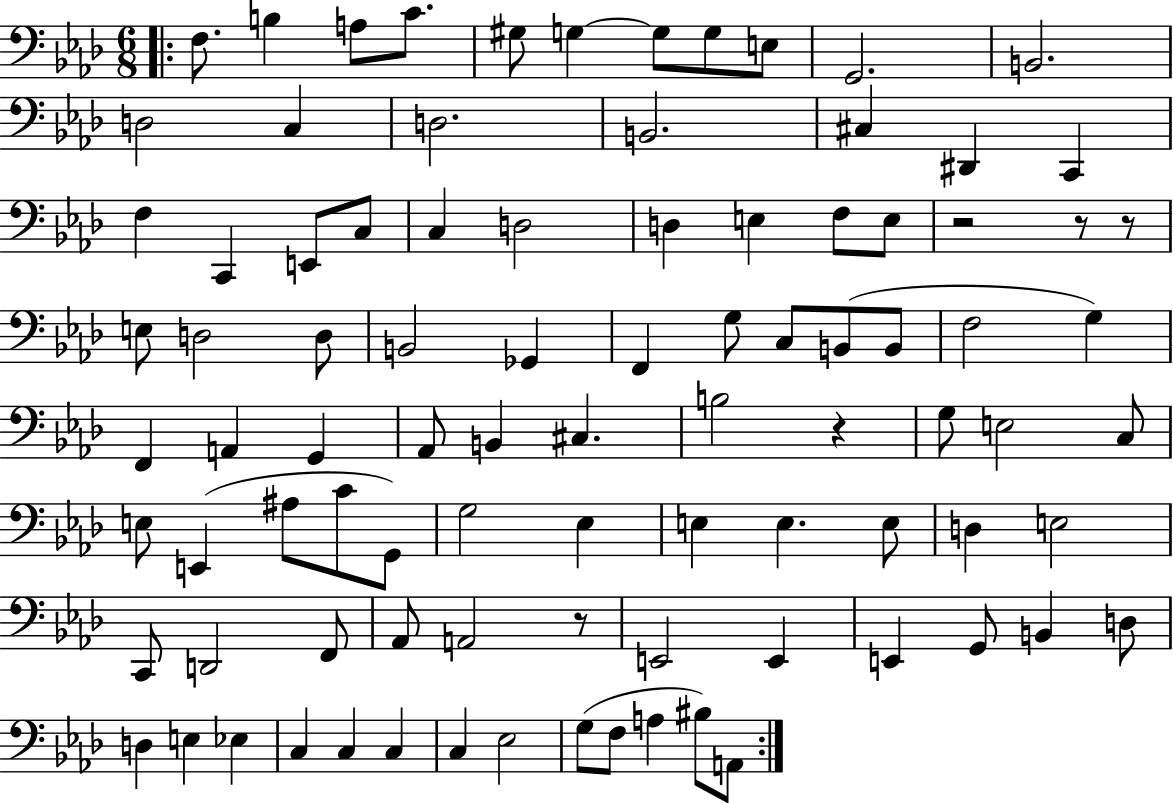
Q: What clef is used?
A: bass